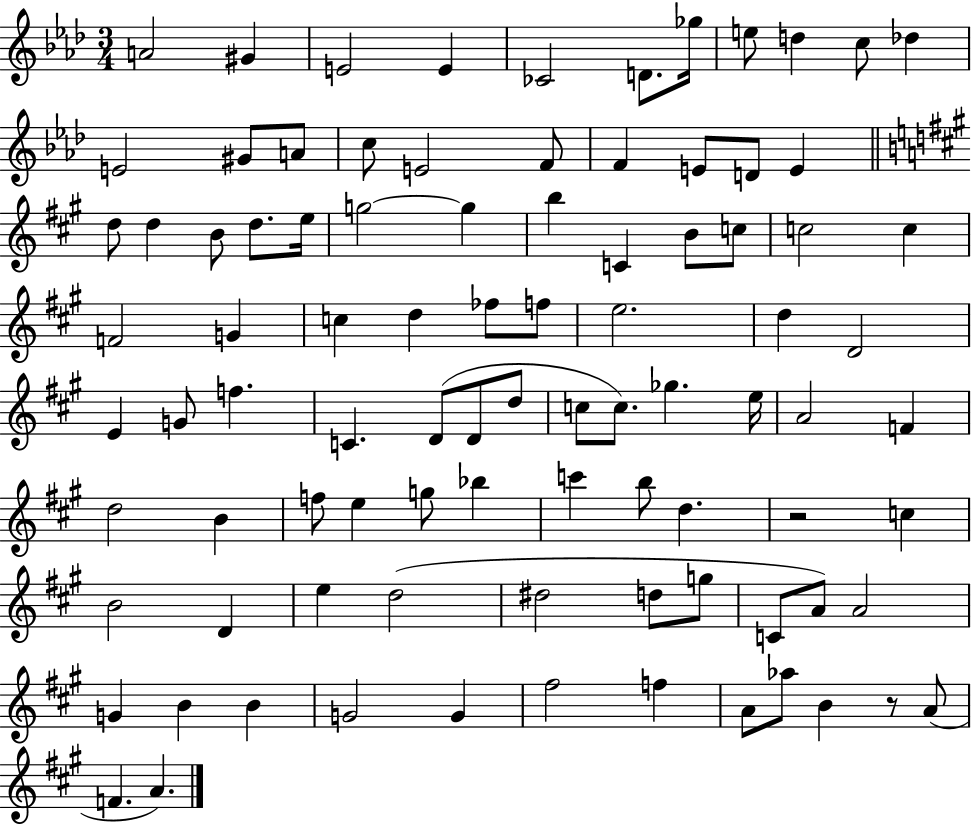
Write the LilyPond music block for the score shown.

{
  \clef treble
  \numericTimeSignature
  \time 3/4
  \key aes \major
  a'2 gis'4 | e'2 e'4 | ces'2 d'8. ges''16 | e''8 d''4 c''8 des''4 | \break e'2 gis'8 a'8 | c''8 e'2 f'8 | f'4 e'8 d'8 e'4 | \bar "||" \break \key a \major d''8 d''4 b'8 d''8. e''16 | g''2~ g''4 | b''4 c'4 b'8 c''8 | c''2 c''4 | \break f'2 g'4 | c''4 d''4 fes''8 f''8 | e''2. | d''4 d'2 | \break e'4 g'8 f''4. | c'4. d'8( d'8 d''8 | c''8 c''8.) ges''4. e''16 | a'2 f'4 | \break d''2 b'4 | f''8 e''4 g''8 bes''4 | c'''4 b''8 d''4. | r2 c''4 | \break b'2 d'4 | e''4 d''2( | dis''2 d''8 g''8 | c'8 a'8) a'2 | \break g'4 b'4 b'4 | g'2 g'4 | fis''2 f''4 | a'8 aes''8 b'4 r8 a'8( | \break f'4. a'4.) | \bar "|."
}